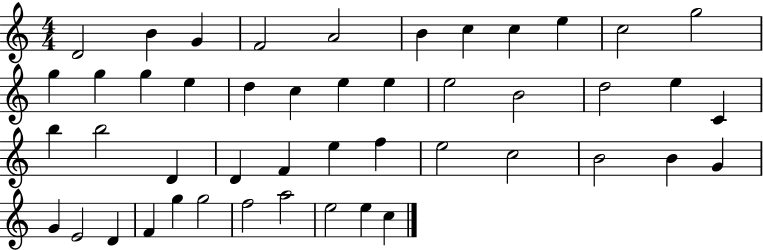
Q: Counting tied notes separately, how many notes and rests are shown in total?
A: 47